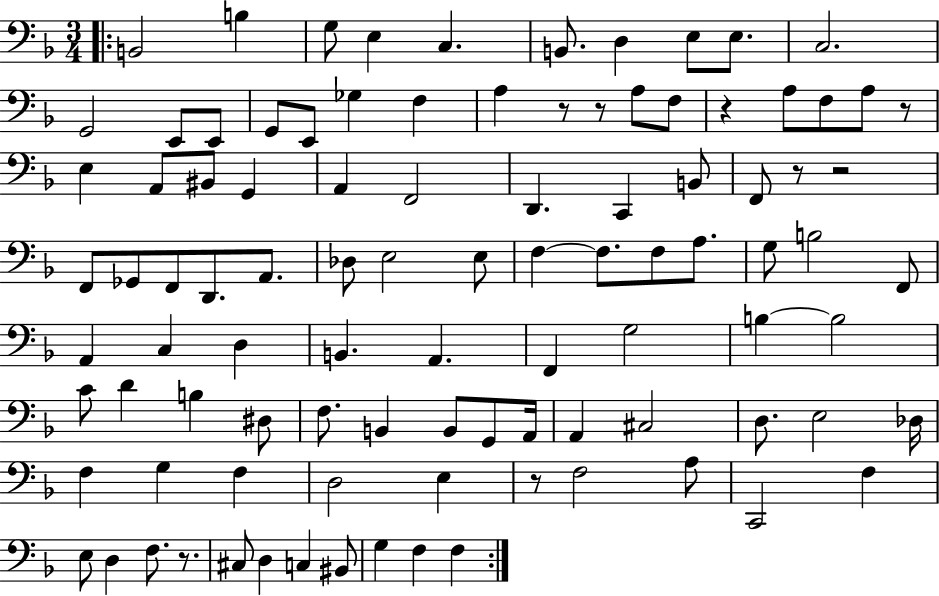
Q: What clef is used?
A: bass